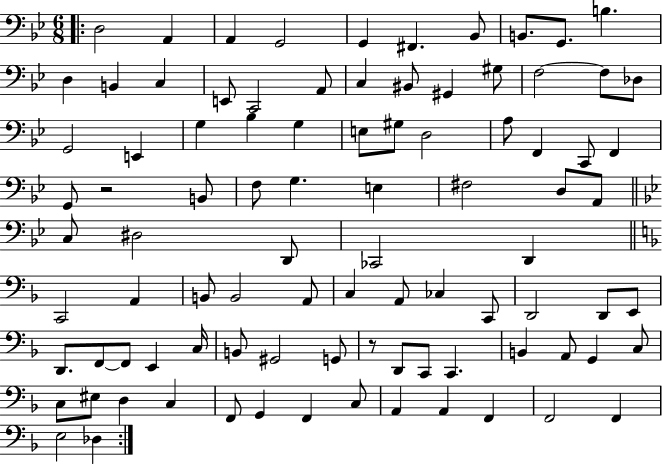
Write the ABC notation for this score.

X:1
T:
M:6/8
L:1/8
K:Bb clef=bass
|: D,4 A,,2 | A,,2 G,,4 | G,,2 ^F,,3 B,, | =B,,3/2 G,,3/2 =B,3 |
D,2 =B,,2 C,2 | =E,, C,,4 A,, | C,2 ^B,, ^G,,2 ^G, | F,4- F, _D, |
G,,4 =E,,2 | G,2 B,2 G,2 | =E, ^G, D,4 | A, F,,2 C,, F,,2 |
G,, z4 =B,, | F, G,3 =E,2 | ^F,4 D, A,, ||
K:Bb clef=bass
C, ^D,4 =D,, | _C,,4 D,,2 ||
K:F clef=bass
C,,4 A,,2 | =B,, =B,,4 A,, | C,2 A,, _C,2 =C,, | D,,4 D,, E,, |
D,,3/2 F,,- F,, E,,2 C,/2 | =B,, ^G,,4 =G,, | z D,, C,, C,,3 | =B,,2 A,, G,,2 C, |
C, ^E, D,2 C,2 | F,, G,,2 F,,2 C, | A,,2 A,,2 F,,2 | F,,4 F,,2 |
E,4 _D,2 :|